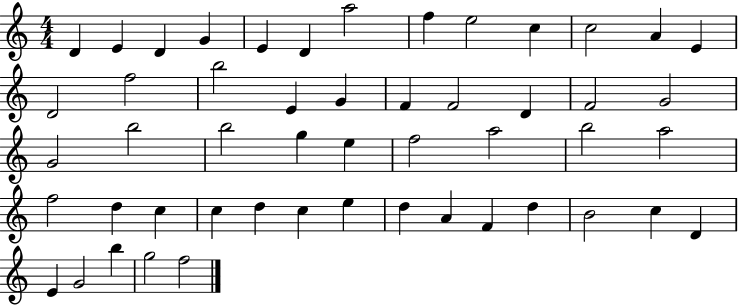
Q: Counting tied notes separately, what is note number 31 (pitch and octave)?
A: B5